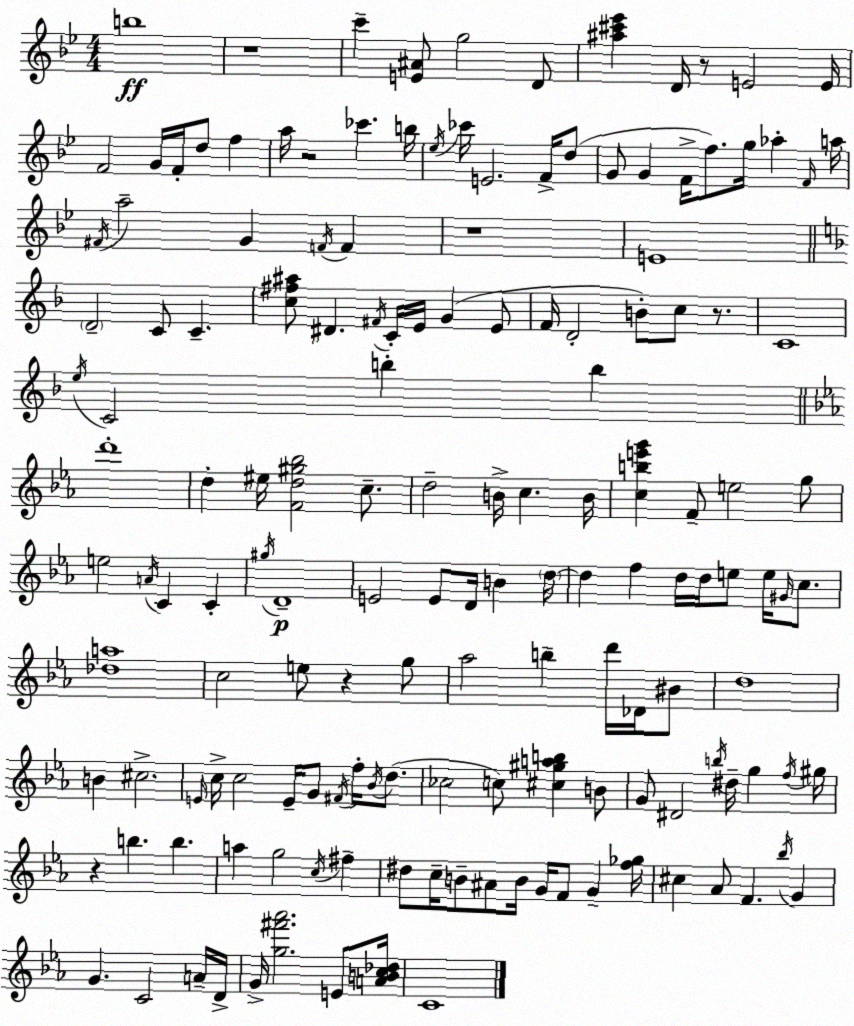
X:1
T:
M:4/4
L:1/8
K:Gm
!ff!=b8 | z8 | !tenuto!c'2 [=E^A] g4 D | [^a^c'e']2 D/2 z =E4 =E/2 |
F4 G/2 .F/2 d f2 | a/2 z4 _c'3 =b/2 | {/e/2} _c'/2 =E6 !accent!F/2 (d | G G2 !accent!F/2 f3/2) g/2 ._a2 {F/2} =a/2 |
{/^F/2} !tenuto!a4 G2 {/=F/2} =F2 | z8 | =E8 ||
K:F
!tenuto!D4 C !tenuto!C3 | [c^f^a] ^D3 {/^F/2} .C/2 E/2 (G2 E | F/2 .D4 .=B) c z3/2 | C8 |
{/e/2} C4 .=b2 =b2 ||
K:Cm
.d'8 | .d2 ^e/2 [Fd^gb]4 !tenuto!c3/2 | !tenuto!d4 !accent!=B/2 c3 =B/2 | [c=b=e'g']2 !tenuto!F =e4 g |
=e4 {/=A/2} C2 .C2 | {/^g/2} !p!!tenuto!D8 | =E4 =E D/2 =B2 d/2- | d2 f2 d/2 d/2 =e =e/2 {^G/2} c3/2 |
[_d=a]8 | c4 =e z2 g | a4 !tenuto!=b2 d'/2 _D/2 ^B | d8 |
=B2 !accent!^c6 | {=E/2} !accent!c/2 c4 !tenuto!=E/2 G {/^F/2} .=f/2 {/B/2} (d3/2 | _c4 =c) [^c^g=a=b]2 =B | G ^D4 {/=b/2} !tenuto!^d/2 g2 {/f/2} ^g/2 |
z2 =b3 =b3 | =a2 g4 {/c/2} !tenuto!^f2 | ^d !tenuto!c/2 !tenuto!=B ^A =B/2 G/2 F !tenuto!G2 [f_g]/2 | ^c2 A F3 {/b/2} G2 |
G3 C4 !tenuto!=A/2 !accent!D/2 | !accent!G/2 [g^f'a']6 =E [=A=Bc_d]/2 | C8 |]